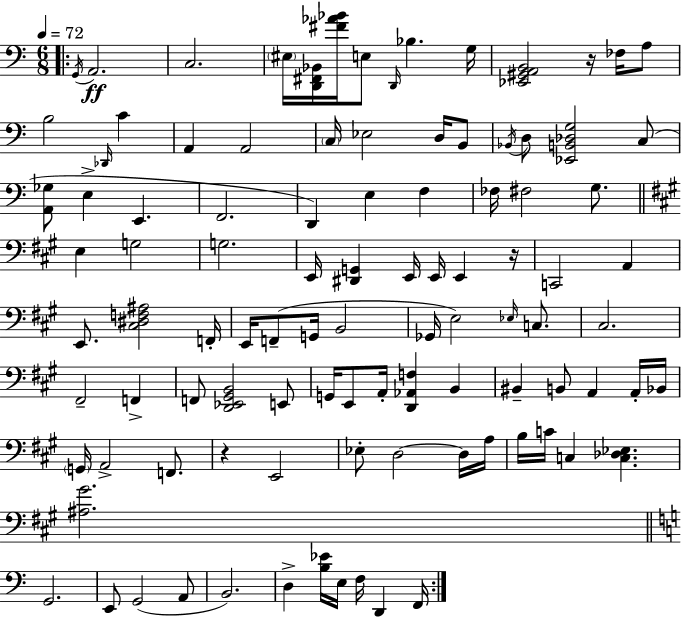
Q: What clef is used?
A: bass